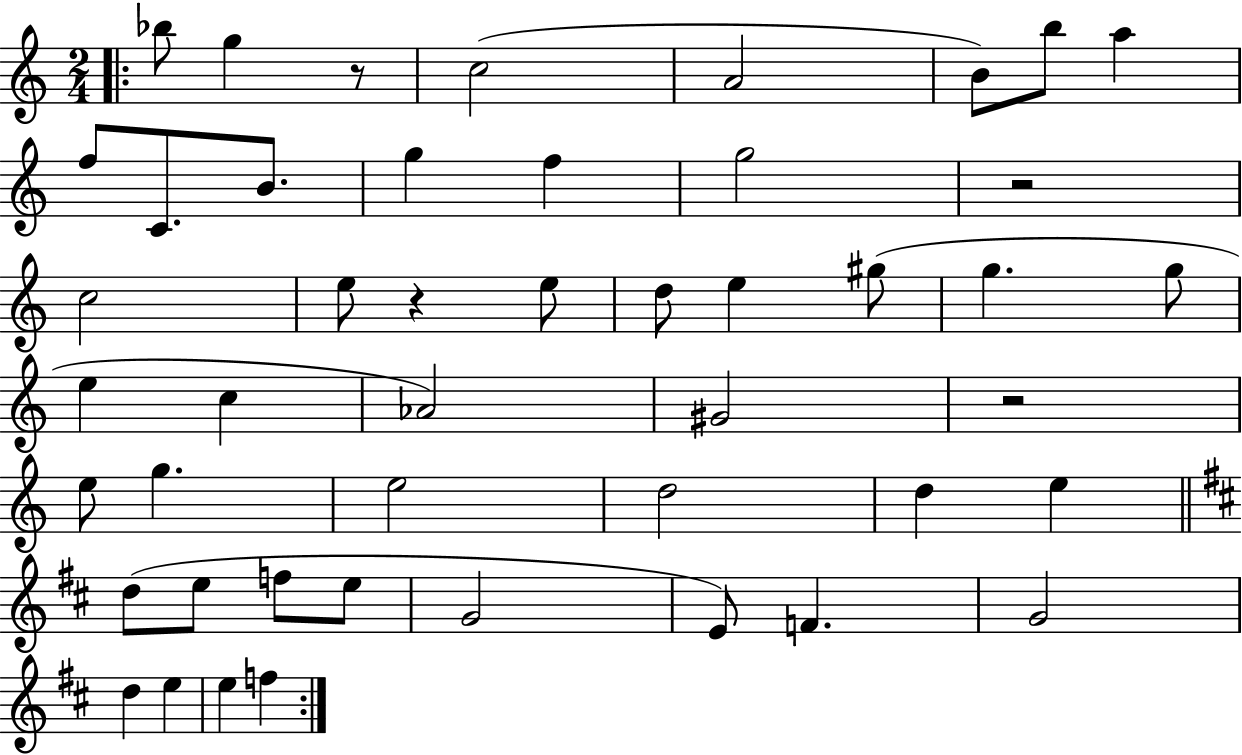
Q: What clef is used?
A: treble